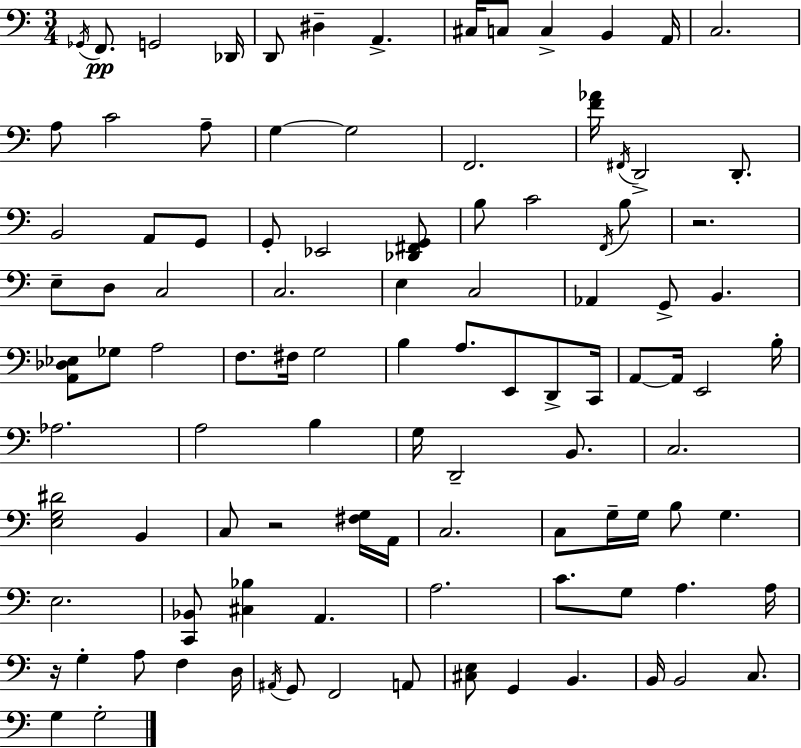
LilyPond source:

{
  \clef bass
  \numericTimeSignature
  \time 3/4
  \key a \minor
  \acciaccatura { ges,16 }\pp f,8. g,2 des,16 | d,8 dis4-- a,4.-> | cis16 c8 c4-> b,4 a,16 | c2. | \break a8 c'2 a8-- | g4~ g2 | f,2. | <f' aes'>16 \acciaccatura { fis,16 } d,2-> d,8.-. | \break b,2 a,8 g,8 | g,8-. ees,2 <des, fis, g,>8 | b8 c'2 \acciaccatura { f,16 } b8 | r2. | \break e8-- d8 c2 | c2. | e4 c2 | aes,4 g,8-> b,4. | \break <a, des ees>8 ges8 a2 | f8. fis16 g2 | b4 a8. e,8 d,8-> c,16 | a,8~ a,16 e,2 b16-. | \break aes2. | a2 b4 | g16 d,2-- b,8. | c2. | \break <e g dis'>2 b,4 | c8 r2 <fis g>16 a,16 | c2. | c8 g16-- g16 b8 g4. | \break e2. | <c, bes,>8 <cis bes>4 a,4. | a2. | c'8. g8 a4. a16 | \break r16 g4-. a8 f4 d16 | \acciaccatura { ais,16 } g,8 f,2 a,8 | <cis e>8 g,4 b,4. | b,16 b,2 c8. | \break g4 g2-. | \bar "|."
}